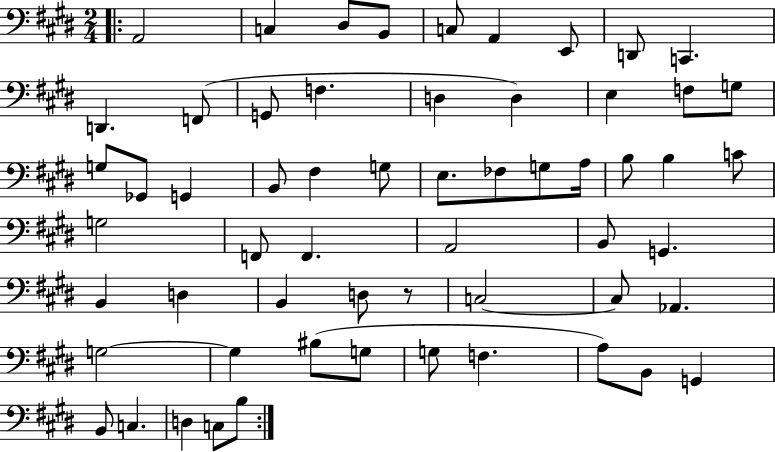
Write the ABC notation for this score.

X:1
T:
M:2/4
L:1/8
K:E clef=bass
|: A,,4 | =C,2 D, B,, | =C, A,,2 E,, | =D,, =C,,3 |
=D,,3 (=F,, | =G,, =F,3 | =D,2 =D,2) | E,2 =F, =G, |
=G, _G,, =G,,2 | B,, F,2 =G, | E,3/2 _F, =G, A,/2 | B, B,2 =C |
=G,4 | =F,, =F,,3 | A,,4 | B,, =G,,3 |
B,,2 =D,2 | B,,2 =D, z | =C,4- | =C, _A,,3 |
=G,4- | =G,2 (^B, =G, | =G, =F,3 | A,) B,, =G,,2 |
B,, =C,3 | =D,2 =C, B, :|